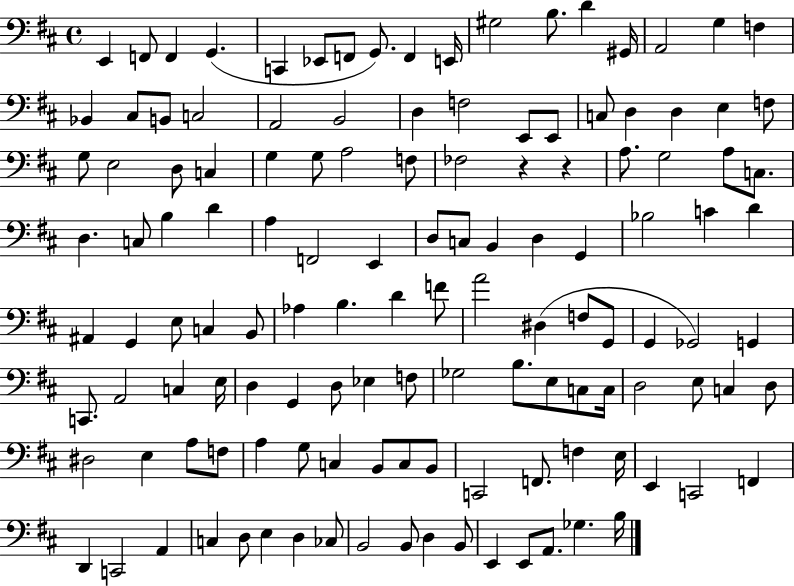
{
  \clef bass
  \time 4/4
  \defaultTimeSignature
  \key d \major
  e,4 f,8 f,4 g,4.( | c,4 ees,8 f,8 g,8.) f,4 e,16 | gis2 b8. d'4 gis,16 | a,2 g4 f4 | \break bes,4 cis8 b,8 c2 | a,2 b,2 | d4 f2 e,8 e,8 | c8 d4 d4 e4 f8 | \break g8 e2 d8 c4 | g4 g8 a2 f8 | fes2 r4 r4 | a8. g2 a8 c8. | \break d4. c8 b4 d'4 | a4 f,2 e,4 | d8 c8 b,4 d4 g,4 | bes2 c'4 d'4 | \break ais,4 g,4 e8 c4 b,8 | aes4 b4. d'4 f'8 | a'2 dis4( f8 g,8 | g,4 ges,2) g,4 | \break c,8. a,2 c4 e16 | d4 g,4 d8 ees4 f8 | ges2 b8. e8 c8 c16 | d2 e8 c4 d8 | \break dis2 e4 a8 f8 | a4 g8 c4 b,8 c8 b,8 | c,2 f,8. f4 e16 | e,4 c,2 f,4 | \break d,4 c,2 a,4 | c4 d8 e4 d4 ces8 | b,2 b,8 d4 b,8 | e,4 e,8 a,8. ges4. b16 | \break \bar "|."
}